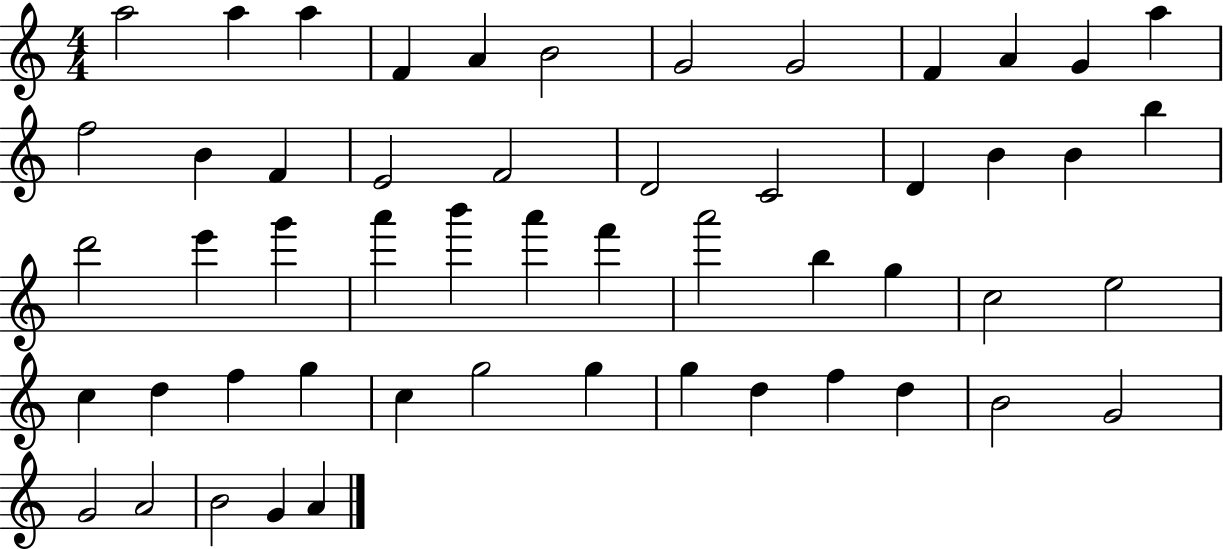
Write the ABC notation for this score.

X:1
T:
M:4/4
L:1/8
K:C
a4 a2 a2 | F2 A2 B4 | G4 G4 | F2 A2 G2 a2 |
f4 B2 F2 | E4 F4 | D4 C4 | D2 B2 B2 b2 |
d'4 e'2 g'2 | a'2 b'2 a'2 f'2 | a'4 b2 g2 | c4 e4 |
c2 d2 f2 g2 | c2 g4 g2 | g2 d2 f2 d2 | B4 G4 |
G4 A4 | B4 G2 A2 |]